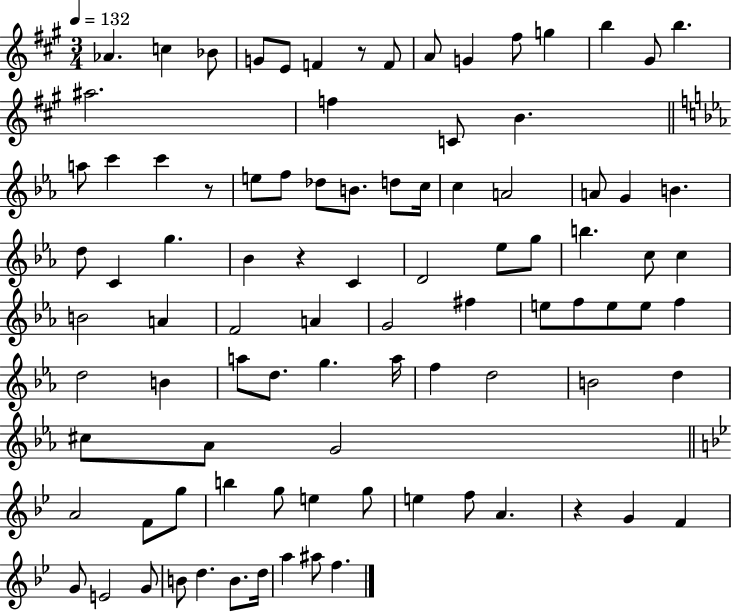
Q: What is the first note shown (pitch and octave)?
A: Ab4